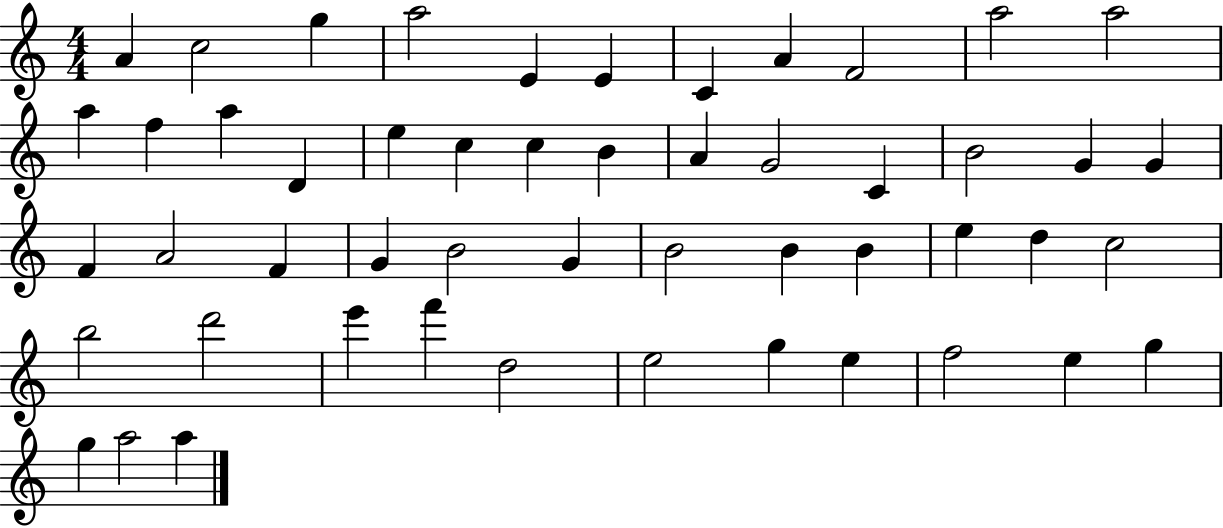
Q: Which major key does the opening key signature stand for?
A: C major